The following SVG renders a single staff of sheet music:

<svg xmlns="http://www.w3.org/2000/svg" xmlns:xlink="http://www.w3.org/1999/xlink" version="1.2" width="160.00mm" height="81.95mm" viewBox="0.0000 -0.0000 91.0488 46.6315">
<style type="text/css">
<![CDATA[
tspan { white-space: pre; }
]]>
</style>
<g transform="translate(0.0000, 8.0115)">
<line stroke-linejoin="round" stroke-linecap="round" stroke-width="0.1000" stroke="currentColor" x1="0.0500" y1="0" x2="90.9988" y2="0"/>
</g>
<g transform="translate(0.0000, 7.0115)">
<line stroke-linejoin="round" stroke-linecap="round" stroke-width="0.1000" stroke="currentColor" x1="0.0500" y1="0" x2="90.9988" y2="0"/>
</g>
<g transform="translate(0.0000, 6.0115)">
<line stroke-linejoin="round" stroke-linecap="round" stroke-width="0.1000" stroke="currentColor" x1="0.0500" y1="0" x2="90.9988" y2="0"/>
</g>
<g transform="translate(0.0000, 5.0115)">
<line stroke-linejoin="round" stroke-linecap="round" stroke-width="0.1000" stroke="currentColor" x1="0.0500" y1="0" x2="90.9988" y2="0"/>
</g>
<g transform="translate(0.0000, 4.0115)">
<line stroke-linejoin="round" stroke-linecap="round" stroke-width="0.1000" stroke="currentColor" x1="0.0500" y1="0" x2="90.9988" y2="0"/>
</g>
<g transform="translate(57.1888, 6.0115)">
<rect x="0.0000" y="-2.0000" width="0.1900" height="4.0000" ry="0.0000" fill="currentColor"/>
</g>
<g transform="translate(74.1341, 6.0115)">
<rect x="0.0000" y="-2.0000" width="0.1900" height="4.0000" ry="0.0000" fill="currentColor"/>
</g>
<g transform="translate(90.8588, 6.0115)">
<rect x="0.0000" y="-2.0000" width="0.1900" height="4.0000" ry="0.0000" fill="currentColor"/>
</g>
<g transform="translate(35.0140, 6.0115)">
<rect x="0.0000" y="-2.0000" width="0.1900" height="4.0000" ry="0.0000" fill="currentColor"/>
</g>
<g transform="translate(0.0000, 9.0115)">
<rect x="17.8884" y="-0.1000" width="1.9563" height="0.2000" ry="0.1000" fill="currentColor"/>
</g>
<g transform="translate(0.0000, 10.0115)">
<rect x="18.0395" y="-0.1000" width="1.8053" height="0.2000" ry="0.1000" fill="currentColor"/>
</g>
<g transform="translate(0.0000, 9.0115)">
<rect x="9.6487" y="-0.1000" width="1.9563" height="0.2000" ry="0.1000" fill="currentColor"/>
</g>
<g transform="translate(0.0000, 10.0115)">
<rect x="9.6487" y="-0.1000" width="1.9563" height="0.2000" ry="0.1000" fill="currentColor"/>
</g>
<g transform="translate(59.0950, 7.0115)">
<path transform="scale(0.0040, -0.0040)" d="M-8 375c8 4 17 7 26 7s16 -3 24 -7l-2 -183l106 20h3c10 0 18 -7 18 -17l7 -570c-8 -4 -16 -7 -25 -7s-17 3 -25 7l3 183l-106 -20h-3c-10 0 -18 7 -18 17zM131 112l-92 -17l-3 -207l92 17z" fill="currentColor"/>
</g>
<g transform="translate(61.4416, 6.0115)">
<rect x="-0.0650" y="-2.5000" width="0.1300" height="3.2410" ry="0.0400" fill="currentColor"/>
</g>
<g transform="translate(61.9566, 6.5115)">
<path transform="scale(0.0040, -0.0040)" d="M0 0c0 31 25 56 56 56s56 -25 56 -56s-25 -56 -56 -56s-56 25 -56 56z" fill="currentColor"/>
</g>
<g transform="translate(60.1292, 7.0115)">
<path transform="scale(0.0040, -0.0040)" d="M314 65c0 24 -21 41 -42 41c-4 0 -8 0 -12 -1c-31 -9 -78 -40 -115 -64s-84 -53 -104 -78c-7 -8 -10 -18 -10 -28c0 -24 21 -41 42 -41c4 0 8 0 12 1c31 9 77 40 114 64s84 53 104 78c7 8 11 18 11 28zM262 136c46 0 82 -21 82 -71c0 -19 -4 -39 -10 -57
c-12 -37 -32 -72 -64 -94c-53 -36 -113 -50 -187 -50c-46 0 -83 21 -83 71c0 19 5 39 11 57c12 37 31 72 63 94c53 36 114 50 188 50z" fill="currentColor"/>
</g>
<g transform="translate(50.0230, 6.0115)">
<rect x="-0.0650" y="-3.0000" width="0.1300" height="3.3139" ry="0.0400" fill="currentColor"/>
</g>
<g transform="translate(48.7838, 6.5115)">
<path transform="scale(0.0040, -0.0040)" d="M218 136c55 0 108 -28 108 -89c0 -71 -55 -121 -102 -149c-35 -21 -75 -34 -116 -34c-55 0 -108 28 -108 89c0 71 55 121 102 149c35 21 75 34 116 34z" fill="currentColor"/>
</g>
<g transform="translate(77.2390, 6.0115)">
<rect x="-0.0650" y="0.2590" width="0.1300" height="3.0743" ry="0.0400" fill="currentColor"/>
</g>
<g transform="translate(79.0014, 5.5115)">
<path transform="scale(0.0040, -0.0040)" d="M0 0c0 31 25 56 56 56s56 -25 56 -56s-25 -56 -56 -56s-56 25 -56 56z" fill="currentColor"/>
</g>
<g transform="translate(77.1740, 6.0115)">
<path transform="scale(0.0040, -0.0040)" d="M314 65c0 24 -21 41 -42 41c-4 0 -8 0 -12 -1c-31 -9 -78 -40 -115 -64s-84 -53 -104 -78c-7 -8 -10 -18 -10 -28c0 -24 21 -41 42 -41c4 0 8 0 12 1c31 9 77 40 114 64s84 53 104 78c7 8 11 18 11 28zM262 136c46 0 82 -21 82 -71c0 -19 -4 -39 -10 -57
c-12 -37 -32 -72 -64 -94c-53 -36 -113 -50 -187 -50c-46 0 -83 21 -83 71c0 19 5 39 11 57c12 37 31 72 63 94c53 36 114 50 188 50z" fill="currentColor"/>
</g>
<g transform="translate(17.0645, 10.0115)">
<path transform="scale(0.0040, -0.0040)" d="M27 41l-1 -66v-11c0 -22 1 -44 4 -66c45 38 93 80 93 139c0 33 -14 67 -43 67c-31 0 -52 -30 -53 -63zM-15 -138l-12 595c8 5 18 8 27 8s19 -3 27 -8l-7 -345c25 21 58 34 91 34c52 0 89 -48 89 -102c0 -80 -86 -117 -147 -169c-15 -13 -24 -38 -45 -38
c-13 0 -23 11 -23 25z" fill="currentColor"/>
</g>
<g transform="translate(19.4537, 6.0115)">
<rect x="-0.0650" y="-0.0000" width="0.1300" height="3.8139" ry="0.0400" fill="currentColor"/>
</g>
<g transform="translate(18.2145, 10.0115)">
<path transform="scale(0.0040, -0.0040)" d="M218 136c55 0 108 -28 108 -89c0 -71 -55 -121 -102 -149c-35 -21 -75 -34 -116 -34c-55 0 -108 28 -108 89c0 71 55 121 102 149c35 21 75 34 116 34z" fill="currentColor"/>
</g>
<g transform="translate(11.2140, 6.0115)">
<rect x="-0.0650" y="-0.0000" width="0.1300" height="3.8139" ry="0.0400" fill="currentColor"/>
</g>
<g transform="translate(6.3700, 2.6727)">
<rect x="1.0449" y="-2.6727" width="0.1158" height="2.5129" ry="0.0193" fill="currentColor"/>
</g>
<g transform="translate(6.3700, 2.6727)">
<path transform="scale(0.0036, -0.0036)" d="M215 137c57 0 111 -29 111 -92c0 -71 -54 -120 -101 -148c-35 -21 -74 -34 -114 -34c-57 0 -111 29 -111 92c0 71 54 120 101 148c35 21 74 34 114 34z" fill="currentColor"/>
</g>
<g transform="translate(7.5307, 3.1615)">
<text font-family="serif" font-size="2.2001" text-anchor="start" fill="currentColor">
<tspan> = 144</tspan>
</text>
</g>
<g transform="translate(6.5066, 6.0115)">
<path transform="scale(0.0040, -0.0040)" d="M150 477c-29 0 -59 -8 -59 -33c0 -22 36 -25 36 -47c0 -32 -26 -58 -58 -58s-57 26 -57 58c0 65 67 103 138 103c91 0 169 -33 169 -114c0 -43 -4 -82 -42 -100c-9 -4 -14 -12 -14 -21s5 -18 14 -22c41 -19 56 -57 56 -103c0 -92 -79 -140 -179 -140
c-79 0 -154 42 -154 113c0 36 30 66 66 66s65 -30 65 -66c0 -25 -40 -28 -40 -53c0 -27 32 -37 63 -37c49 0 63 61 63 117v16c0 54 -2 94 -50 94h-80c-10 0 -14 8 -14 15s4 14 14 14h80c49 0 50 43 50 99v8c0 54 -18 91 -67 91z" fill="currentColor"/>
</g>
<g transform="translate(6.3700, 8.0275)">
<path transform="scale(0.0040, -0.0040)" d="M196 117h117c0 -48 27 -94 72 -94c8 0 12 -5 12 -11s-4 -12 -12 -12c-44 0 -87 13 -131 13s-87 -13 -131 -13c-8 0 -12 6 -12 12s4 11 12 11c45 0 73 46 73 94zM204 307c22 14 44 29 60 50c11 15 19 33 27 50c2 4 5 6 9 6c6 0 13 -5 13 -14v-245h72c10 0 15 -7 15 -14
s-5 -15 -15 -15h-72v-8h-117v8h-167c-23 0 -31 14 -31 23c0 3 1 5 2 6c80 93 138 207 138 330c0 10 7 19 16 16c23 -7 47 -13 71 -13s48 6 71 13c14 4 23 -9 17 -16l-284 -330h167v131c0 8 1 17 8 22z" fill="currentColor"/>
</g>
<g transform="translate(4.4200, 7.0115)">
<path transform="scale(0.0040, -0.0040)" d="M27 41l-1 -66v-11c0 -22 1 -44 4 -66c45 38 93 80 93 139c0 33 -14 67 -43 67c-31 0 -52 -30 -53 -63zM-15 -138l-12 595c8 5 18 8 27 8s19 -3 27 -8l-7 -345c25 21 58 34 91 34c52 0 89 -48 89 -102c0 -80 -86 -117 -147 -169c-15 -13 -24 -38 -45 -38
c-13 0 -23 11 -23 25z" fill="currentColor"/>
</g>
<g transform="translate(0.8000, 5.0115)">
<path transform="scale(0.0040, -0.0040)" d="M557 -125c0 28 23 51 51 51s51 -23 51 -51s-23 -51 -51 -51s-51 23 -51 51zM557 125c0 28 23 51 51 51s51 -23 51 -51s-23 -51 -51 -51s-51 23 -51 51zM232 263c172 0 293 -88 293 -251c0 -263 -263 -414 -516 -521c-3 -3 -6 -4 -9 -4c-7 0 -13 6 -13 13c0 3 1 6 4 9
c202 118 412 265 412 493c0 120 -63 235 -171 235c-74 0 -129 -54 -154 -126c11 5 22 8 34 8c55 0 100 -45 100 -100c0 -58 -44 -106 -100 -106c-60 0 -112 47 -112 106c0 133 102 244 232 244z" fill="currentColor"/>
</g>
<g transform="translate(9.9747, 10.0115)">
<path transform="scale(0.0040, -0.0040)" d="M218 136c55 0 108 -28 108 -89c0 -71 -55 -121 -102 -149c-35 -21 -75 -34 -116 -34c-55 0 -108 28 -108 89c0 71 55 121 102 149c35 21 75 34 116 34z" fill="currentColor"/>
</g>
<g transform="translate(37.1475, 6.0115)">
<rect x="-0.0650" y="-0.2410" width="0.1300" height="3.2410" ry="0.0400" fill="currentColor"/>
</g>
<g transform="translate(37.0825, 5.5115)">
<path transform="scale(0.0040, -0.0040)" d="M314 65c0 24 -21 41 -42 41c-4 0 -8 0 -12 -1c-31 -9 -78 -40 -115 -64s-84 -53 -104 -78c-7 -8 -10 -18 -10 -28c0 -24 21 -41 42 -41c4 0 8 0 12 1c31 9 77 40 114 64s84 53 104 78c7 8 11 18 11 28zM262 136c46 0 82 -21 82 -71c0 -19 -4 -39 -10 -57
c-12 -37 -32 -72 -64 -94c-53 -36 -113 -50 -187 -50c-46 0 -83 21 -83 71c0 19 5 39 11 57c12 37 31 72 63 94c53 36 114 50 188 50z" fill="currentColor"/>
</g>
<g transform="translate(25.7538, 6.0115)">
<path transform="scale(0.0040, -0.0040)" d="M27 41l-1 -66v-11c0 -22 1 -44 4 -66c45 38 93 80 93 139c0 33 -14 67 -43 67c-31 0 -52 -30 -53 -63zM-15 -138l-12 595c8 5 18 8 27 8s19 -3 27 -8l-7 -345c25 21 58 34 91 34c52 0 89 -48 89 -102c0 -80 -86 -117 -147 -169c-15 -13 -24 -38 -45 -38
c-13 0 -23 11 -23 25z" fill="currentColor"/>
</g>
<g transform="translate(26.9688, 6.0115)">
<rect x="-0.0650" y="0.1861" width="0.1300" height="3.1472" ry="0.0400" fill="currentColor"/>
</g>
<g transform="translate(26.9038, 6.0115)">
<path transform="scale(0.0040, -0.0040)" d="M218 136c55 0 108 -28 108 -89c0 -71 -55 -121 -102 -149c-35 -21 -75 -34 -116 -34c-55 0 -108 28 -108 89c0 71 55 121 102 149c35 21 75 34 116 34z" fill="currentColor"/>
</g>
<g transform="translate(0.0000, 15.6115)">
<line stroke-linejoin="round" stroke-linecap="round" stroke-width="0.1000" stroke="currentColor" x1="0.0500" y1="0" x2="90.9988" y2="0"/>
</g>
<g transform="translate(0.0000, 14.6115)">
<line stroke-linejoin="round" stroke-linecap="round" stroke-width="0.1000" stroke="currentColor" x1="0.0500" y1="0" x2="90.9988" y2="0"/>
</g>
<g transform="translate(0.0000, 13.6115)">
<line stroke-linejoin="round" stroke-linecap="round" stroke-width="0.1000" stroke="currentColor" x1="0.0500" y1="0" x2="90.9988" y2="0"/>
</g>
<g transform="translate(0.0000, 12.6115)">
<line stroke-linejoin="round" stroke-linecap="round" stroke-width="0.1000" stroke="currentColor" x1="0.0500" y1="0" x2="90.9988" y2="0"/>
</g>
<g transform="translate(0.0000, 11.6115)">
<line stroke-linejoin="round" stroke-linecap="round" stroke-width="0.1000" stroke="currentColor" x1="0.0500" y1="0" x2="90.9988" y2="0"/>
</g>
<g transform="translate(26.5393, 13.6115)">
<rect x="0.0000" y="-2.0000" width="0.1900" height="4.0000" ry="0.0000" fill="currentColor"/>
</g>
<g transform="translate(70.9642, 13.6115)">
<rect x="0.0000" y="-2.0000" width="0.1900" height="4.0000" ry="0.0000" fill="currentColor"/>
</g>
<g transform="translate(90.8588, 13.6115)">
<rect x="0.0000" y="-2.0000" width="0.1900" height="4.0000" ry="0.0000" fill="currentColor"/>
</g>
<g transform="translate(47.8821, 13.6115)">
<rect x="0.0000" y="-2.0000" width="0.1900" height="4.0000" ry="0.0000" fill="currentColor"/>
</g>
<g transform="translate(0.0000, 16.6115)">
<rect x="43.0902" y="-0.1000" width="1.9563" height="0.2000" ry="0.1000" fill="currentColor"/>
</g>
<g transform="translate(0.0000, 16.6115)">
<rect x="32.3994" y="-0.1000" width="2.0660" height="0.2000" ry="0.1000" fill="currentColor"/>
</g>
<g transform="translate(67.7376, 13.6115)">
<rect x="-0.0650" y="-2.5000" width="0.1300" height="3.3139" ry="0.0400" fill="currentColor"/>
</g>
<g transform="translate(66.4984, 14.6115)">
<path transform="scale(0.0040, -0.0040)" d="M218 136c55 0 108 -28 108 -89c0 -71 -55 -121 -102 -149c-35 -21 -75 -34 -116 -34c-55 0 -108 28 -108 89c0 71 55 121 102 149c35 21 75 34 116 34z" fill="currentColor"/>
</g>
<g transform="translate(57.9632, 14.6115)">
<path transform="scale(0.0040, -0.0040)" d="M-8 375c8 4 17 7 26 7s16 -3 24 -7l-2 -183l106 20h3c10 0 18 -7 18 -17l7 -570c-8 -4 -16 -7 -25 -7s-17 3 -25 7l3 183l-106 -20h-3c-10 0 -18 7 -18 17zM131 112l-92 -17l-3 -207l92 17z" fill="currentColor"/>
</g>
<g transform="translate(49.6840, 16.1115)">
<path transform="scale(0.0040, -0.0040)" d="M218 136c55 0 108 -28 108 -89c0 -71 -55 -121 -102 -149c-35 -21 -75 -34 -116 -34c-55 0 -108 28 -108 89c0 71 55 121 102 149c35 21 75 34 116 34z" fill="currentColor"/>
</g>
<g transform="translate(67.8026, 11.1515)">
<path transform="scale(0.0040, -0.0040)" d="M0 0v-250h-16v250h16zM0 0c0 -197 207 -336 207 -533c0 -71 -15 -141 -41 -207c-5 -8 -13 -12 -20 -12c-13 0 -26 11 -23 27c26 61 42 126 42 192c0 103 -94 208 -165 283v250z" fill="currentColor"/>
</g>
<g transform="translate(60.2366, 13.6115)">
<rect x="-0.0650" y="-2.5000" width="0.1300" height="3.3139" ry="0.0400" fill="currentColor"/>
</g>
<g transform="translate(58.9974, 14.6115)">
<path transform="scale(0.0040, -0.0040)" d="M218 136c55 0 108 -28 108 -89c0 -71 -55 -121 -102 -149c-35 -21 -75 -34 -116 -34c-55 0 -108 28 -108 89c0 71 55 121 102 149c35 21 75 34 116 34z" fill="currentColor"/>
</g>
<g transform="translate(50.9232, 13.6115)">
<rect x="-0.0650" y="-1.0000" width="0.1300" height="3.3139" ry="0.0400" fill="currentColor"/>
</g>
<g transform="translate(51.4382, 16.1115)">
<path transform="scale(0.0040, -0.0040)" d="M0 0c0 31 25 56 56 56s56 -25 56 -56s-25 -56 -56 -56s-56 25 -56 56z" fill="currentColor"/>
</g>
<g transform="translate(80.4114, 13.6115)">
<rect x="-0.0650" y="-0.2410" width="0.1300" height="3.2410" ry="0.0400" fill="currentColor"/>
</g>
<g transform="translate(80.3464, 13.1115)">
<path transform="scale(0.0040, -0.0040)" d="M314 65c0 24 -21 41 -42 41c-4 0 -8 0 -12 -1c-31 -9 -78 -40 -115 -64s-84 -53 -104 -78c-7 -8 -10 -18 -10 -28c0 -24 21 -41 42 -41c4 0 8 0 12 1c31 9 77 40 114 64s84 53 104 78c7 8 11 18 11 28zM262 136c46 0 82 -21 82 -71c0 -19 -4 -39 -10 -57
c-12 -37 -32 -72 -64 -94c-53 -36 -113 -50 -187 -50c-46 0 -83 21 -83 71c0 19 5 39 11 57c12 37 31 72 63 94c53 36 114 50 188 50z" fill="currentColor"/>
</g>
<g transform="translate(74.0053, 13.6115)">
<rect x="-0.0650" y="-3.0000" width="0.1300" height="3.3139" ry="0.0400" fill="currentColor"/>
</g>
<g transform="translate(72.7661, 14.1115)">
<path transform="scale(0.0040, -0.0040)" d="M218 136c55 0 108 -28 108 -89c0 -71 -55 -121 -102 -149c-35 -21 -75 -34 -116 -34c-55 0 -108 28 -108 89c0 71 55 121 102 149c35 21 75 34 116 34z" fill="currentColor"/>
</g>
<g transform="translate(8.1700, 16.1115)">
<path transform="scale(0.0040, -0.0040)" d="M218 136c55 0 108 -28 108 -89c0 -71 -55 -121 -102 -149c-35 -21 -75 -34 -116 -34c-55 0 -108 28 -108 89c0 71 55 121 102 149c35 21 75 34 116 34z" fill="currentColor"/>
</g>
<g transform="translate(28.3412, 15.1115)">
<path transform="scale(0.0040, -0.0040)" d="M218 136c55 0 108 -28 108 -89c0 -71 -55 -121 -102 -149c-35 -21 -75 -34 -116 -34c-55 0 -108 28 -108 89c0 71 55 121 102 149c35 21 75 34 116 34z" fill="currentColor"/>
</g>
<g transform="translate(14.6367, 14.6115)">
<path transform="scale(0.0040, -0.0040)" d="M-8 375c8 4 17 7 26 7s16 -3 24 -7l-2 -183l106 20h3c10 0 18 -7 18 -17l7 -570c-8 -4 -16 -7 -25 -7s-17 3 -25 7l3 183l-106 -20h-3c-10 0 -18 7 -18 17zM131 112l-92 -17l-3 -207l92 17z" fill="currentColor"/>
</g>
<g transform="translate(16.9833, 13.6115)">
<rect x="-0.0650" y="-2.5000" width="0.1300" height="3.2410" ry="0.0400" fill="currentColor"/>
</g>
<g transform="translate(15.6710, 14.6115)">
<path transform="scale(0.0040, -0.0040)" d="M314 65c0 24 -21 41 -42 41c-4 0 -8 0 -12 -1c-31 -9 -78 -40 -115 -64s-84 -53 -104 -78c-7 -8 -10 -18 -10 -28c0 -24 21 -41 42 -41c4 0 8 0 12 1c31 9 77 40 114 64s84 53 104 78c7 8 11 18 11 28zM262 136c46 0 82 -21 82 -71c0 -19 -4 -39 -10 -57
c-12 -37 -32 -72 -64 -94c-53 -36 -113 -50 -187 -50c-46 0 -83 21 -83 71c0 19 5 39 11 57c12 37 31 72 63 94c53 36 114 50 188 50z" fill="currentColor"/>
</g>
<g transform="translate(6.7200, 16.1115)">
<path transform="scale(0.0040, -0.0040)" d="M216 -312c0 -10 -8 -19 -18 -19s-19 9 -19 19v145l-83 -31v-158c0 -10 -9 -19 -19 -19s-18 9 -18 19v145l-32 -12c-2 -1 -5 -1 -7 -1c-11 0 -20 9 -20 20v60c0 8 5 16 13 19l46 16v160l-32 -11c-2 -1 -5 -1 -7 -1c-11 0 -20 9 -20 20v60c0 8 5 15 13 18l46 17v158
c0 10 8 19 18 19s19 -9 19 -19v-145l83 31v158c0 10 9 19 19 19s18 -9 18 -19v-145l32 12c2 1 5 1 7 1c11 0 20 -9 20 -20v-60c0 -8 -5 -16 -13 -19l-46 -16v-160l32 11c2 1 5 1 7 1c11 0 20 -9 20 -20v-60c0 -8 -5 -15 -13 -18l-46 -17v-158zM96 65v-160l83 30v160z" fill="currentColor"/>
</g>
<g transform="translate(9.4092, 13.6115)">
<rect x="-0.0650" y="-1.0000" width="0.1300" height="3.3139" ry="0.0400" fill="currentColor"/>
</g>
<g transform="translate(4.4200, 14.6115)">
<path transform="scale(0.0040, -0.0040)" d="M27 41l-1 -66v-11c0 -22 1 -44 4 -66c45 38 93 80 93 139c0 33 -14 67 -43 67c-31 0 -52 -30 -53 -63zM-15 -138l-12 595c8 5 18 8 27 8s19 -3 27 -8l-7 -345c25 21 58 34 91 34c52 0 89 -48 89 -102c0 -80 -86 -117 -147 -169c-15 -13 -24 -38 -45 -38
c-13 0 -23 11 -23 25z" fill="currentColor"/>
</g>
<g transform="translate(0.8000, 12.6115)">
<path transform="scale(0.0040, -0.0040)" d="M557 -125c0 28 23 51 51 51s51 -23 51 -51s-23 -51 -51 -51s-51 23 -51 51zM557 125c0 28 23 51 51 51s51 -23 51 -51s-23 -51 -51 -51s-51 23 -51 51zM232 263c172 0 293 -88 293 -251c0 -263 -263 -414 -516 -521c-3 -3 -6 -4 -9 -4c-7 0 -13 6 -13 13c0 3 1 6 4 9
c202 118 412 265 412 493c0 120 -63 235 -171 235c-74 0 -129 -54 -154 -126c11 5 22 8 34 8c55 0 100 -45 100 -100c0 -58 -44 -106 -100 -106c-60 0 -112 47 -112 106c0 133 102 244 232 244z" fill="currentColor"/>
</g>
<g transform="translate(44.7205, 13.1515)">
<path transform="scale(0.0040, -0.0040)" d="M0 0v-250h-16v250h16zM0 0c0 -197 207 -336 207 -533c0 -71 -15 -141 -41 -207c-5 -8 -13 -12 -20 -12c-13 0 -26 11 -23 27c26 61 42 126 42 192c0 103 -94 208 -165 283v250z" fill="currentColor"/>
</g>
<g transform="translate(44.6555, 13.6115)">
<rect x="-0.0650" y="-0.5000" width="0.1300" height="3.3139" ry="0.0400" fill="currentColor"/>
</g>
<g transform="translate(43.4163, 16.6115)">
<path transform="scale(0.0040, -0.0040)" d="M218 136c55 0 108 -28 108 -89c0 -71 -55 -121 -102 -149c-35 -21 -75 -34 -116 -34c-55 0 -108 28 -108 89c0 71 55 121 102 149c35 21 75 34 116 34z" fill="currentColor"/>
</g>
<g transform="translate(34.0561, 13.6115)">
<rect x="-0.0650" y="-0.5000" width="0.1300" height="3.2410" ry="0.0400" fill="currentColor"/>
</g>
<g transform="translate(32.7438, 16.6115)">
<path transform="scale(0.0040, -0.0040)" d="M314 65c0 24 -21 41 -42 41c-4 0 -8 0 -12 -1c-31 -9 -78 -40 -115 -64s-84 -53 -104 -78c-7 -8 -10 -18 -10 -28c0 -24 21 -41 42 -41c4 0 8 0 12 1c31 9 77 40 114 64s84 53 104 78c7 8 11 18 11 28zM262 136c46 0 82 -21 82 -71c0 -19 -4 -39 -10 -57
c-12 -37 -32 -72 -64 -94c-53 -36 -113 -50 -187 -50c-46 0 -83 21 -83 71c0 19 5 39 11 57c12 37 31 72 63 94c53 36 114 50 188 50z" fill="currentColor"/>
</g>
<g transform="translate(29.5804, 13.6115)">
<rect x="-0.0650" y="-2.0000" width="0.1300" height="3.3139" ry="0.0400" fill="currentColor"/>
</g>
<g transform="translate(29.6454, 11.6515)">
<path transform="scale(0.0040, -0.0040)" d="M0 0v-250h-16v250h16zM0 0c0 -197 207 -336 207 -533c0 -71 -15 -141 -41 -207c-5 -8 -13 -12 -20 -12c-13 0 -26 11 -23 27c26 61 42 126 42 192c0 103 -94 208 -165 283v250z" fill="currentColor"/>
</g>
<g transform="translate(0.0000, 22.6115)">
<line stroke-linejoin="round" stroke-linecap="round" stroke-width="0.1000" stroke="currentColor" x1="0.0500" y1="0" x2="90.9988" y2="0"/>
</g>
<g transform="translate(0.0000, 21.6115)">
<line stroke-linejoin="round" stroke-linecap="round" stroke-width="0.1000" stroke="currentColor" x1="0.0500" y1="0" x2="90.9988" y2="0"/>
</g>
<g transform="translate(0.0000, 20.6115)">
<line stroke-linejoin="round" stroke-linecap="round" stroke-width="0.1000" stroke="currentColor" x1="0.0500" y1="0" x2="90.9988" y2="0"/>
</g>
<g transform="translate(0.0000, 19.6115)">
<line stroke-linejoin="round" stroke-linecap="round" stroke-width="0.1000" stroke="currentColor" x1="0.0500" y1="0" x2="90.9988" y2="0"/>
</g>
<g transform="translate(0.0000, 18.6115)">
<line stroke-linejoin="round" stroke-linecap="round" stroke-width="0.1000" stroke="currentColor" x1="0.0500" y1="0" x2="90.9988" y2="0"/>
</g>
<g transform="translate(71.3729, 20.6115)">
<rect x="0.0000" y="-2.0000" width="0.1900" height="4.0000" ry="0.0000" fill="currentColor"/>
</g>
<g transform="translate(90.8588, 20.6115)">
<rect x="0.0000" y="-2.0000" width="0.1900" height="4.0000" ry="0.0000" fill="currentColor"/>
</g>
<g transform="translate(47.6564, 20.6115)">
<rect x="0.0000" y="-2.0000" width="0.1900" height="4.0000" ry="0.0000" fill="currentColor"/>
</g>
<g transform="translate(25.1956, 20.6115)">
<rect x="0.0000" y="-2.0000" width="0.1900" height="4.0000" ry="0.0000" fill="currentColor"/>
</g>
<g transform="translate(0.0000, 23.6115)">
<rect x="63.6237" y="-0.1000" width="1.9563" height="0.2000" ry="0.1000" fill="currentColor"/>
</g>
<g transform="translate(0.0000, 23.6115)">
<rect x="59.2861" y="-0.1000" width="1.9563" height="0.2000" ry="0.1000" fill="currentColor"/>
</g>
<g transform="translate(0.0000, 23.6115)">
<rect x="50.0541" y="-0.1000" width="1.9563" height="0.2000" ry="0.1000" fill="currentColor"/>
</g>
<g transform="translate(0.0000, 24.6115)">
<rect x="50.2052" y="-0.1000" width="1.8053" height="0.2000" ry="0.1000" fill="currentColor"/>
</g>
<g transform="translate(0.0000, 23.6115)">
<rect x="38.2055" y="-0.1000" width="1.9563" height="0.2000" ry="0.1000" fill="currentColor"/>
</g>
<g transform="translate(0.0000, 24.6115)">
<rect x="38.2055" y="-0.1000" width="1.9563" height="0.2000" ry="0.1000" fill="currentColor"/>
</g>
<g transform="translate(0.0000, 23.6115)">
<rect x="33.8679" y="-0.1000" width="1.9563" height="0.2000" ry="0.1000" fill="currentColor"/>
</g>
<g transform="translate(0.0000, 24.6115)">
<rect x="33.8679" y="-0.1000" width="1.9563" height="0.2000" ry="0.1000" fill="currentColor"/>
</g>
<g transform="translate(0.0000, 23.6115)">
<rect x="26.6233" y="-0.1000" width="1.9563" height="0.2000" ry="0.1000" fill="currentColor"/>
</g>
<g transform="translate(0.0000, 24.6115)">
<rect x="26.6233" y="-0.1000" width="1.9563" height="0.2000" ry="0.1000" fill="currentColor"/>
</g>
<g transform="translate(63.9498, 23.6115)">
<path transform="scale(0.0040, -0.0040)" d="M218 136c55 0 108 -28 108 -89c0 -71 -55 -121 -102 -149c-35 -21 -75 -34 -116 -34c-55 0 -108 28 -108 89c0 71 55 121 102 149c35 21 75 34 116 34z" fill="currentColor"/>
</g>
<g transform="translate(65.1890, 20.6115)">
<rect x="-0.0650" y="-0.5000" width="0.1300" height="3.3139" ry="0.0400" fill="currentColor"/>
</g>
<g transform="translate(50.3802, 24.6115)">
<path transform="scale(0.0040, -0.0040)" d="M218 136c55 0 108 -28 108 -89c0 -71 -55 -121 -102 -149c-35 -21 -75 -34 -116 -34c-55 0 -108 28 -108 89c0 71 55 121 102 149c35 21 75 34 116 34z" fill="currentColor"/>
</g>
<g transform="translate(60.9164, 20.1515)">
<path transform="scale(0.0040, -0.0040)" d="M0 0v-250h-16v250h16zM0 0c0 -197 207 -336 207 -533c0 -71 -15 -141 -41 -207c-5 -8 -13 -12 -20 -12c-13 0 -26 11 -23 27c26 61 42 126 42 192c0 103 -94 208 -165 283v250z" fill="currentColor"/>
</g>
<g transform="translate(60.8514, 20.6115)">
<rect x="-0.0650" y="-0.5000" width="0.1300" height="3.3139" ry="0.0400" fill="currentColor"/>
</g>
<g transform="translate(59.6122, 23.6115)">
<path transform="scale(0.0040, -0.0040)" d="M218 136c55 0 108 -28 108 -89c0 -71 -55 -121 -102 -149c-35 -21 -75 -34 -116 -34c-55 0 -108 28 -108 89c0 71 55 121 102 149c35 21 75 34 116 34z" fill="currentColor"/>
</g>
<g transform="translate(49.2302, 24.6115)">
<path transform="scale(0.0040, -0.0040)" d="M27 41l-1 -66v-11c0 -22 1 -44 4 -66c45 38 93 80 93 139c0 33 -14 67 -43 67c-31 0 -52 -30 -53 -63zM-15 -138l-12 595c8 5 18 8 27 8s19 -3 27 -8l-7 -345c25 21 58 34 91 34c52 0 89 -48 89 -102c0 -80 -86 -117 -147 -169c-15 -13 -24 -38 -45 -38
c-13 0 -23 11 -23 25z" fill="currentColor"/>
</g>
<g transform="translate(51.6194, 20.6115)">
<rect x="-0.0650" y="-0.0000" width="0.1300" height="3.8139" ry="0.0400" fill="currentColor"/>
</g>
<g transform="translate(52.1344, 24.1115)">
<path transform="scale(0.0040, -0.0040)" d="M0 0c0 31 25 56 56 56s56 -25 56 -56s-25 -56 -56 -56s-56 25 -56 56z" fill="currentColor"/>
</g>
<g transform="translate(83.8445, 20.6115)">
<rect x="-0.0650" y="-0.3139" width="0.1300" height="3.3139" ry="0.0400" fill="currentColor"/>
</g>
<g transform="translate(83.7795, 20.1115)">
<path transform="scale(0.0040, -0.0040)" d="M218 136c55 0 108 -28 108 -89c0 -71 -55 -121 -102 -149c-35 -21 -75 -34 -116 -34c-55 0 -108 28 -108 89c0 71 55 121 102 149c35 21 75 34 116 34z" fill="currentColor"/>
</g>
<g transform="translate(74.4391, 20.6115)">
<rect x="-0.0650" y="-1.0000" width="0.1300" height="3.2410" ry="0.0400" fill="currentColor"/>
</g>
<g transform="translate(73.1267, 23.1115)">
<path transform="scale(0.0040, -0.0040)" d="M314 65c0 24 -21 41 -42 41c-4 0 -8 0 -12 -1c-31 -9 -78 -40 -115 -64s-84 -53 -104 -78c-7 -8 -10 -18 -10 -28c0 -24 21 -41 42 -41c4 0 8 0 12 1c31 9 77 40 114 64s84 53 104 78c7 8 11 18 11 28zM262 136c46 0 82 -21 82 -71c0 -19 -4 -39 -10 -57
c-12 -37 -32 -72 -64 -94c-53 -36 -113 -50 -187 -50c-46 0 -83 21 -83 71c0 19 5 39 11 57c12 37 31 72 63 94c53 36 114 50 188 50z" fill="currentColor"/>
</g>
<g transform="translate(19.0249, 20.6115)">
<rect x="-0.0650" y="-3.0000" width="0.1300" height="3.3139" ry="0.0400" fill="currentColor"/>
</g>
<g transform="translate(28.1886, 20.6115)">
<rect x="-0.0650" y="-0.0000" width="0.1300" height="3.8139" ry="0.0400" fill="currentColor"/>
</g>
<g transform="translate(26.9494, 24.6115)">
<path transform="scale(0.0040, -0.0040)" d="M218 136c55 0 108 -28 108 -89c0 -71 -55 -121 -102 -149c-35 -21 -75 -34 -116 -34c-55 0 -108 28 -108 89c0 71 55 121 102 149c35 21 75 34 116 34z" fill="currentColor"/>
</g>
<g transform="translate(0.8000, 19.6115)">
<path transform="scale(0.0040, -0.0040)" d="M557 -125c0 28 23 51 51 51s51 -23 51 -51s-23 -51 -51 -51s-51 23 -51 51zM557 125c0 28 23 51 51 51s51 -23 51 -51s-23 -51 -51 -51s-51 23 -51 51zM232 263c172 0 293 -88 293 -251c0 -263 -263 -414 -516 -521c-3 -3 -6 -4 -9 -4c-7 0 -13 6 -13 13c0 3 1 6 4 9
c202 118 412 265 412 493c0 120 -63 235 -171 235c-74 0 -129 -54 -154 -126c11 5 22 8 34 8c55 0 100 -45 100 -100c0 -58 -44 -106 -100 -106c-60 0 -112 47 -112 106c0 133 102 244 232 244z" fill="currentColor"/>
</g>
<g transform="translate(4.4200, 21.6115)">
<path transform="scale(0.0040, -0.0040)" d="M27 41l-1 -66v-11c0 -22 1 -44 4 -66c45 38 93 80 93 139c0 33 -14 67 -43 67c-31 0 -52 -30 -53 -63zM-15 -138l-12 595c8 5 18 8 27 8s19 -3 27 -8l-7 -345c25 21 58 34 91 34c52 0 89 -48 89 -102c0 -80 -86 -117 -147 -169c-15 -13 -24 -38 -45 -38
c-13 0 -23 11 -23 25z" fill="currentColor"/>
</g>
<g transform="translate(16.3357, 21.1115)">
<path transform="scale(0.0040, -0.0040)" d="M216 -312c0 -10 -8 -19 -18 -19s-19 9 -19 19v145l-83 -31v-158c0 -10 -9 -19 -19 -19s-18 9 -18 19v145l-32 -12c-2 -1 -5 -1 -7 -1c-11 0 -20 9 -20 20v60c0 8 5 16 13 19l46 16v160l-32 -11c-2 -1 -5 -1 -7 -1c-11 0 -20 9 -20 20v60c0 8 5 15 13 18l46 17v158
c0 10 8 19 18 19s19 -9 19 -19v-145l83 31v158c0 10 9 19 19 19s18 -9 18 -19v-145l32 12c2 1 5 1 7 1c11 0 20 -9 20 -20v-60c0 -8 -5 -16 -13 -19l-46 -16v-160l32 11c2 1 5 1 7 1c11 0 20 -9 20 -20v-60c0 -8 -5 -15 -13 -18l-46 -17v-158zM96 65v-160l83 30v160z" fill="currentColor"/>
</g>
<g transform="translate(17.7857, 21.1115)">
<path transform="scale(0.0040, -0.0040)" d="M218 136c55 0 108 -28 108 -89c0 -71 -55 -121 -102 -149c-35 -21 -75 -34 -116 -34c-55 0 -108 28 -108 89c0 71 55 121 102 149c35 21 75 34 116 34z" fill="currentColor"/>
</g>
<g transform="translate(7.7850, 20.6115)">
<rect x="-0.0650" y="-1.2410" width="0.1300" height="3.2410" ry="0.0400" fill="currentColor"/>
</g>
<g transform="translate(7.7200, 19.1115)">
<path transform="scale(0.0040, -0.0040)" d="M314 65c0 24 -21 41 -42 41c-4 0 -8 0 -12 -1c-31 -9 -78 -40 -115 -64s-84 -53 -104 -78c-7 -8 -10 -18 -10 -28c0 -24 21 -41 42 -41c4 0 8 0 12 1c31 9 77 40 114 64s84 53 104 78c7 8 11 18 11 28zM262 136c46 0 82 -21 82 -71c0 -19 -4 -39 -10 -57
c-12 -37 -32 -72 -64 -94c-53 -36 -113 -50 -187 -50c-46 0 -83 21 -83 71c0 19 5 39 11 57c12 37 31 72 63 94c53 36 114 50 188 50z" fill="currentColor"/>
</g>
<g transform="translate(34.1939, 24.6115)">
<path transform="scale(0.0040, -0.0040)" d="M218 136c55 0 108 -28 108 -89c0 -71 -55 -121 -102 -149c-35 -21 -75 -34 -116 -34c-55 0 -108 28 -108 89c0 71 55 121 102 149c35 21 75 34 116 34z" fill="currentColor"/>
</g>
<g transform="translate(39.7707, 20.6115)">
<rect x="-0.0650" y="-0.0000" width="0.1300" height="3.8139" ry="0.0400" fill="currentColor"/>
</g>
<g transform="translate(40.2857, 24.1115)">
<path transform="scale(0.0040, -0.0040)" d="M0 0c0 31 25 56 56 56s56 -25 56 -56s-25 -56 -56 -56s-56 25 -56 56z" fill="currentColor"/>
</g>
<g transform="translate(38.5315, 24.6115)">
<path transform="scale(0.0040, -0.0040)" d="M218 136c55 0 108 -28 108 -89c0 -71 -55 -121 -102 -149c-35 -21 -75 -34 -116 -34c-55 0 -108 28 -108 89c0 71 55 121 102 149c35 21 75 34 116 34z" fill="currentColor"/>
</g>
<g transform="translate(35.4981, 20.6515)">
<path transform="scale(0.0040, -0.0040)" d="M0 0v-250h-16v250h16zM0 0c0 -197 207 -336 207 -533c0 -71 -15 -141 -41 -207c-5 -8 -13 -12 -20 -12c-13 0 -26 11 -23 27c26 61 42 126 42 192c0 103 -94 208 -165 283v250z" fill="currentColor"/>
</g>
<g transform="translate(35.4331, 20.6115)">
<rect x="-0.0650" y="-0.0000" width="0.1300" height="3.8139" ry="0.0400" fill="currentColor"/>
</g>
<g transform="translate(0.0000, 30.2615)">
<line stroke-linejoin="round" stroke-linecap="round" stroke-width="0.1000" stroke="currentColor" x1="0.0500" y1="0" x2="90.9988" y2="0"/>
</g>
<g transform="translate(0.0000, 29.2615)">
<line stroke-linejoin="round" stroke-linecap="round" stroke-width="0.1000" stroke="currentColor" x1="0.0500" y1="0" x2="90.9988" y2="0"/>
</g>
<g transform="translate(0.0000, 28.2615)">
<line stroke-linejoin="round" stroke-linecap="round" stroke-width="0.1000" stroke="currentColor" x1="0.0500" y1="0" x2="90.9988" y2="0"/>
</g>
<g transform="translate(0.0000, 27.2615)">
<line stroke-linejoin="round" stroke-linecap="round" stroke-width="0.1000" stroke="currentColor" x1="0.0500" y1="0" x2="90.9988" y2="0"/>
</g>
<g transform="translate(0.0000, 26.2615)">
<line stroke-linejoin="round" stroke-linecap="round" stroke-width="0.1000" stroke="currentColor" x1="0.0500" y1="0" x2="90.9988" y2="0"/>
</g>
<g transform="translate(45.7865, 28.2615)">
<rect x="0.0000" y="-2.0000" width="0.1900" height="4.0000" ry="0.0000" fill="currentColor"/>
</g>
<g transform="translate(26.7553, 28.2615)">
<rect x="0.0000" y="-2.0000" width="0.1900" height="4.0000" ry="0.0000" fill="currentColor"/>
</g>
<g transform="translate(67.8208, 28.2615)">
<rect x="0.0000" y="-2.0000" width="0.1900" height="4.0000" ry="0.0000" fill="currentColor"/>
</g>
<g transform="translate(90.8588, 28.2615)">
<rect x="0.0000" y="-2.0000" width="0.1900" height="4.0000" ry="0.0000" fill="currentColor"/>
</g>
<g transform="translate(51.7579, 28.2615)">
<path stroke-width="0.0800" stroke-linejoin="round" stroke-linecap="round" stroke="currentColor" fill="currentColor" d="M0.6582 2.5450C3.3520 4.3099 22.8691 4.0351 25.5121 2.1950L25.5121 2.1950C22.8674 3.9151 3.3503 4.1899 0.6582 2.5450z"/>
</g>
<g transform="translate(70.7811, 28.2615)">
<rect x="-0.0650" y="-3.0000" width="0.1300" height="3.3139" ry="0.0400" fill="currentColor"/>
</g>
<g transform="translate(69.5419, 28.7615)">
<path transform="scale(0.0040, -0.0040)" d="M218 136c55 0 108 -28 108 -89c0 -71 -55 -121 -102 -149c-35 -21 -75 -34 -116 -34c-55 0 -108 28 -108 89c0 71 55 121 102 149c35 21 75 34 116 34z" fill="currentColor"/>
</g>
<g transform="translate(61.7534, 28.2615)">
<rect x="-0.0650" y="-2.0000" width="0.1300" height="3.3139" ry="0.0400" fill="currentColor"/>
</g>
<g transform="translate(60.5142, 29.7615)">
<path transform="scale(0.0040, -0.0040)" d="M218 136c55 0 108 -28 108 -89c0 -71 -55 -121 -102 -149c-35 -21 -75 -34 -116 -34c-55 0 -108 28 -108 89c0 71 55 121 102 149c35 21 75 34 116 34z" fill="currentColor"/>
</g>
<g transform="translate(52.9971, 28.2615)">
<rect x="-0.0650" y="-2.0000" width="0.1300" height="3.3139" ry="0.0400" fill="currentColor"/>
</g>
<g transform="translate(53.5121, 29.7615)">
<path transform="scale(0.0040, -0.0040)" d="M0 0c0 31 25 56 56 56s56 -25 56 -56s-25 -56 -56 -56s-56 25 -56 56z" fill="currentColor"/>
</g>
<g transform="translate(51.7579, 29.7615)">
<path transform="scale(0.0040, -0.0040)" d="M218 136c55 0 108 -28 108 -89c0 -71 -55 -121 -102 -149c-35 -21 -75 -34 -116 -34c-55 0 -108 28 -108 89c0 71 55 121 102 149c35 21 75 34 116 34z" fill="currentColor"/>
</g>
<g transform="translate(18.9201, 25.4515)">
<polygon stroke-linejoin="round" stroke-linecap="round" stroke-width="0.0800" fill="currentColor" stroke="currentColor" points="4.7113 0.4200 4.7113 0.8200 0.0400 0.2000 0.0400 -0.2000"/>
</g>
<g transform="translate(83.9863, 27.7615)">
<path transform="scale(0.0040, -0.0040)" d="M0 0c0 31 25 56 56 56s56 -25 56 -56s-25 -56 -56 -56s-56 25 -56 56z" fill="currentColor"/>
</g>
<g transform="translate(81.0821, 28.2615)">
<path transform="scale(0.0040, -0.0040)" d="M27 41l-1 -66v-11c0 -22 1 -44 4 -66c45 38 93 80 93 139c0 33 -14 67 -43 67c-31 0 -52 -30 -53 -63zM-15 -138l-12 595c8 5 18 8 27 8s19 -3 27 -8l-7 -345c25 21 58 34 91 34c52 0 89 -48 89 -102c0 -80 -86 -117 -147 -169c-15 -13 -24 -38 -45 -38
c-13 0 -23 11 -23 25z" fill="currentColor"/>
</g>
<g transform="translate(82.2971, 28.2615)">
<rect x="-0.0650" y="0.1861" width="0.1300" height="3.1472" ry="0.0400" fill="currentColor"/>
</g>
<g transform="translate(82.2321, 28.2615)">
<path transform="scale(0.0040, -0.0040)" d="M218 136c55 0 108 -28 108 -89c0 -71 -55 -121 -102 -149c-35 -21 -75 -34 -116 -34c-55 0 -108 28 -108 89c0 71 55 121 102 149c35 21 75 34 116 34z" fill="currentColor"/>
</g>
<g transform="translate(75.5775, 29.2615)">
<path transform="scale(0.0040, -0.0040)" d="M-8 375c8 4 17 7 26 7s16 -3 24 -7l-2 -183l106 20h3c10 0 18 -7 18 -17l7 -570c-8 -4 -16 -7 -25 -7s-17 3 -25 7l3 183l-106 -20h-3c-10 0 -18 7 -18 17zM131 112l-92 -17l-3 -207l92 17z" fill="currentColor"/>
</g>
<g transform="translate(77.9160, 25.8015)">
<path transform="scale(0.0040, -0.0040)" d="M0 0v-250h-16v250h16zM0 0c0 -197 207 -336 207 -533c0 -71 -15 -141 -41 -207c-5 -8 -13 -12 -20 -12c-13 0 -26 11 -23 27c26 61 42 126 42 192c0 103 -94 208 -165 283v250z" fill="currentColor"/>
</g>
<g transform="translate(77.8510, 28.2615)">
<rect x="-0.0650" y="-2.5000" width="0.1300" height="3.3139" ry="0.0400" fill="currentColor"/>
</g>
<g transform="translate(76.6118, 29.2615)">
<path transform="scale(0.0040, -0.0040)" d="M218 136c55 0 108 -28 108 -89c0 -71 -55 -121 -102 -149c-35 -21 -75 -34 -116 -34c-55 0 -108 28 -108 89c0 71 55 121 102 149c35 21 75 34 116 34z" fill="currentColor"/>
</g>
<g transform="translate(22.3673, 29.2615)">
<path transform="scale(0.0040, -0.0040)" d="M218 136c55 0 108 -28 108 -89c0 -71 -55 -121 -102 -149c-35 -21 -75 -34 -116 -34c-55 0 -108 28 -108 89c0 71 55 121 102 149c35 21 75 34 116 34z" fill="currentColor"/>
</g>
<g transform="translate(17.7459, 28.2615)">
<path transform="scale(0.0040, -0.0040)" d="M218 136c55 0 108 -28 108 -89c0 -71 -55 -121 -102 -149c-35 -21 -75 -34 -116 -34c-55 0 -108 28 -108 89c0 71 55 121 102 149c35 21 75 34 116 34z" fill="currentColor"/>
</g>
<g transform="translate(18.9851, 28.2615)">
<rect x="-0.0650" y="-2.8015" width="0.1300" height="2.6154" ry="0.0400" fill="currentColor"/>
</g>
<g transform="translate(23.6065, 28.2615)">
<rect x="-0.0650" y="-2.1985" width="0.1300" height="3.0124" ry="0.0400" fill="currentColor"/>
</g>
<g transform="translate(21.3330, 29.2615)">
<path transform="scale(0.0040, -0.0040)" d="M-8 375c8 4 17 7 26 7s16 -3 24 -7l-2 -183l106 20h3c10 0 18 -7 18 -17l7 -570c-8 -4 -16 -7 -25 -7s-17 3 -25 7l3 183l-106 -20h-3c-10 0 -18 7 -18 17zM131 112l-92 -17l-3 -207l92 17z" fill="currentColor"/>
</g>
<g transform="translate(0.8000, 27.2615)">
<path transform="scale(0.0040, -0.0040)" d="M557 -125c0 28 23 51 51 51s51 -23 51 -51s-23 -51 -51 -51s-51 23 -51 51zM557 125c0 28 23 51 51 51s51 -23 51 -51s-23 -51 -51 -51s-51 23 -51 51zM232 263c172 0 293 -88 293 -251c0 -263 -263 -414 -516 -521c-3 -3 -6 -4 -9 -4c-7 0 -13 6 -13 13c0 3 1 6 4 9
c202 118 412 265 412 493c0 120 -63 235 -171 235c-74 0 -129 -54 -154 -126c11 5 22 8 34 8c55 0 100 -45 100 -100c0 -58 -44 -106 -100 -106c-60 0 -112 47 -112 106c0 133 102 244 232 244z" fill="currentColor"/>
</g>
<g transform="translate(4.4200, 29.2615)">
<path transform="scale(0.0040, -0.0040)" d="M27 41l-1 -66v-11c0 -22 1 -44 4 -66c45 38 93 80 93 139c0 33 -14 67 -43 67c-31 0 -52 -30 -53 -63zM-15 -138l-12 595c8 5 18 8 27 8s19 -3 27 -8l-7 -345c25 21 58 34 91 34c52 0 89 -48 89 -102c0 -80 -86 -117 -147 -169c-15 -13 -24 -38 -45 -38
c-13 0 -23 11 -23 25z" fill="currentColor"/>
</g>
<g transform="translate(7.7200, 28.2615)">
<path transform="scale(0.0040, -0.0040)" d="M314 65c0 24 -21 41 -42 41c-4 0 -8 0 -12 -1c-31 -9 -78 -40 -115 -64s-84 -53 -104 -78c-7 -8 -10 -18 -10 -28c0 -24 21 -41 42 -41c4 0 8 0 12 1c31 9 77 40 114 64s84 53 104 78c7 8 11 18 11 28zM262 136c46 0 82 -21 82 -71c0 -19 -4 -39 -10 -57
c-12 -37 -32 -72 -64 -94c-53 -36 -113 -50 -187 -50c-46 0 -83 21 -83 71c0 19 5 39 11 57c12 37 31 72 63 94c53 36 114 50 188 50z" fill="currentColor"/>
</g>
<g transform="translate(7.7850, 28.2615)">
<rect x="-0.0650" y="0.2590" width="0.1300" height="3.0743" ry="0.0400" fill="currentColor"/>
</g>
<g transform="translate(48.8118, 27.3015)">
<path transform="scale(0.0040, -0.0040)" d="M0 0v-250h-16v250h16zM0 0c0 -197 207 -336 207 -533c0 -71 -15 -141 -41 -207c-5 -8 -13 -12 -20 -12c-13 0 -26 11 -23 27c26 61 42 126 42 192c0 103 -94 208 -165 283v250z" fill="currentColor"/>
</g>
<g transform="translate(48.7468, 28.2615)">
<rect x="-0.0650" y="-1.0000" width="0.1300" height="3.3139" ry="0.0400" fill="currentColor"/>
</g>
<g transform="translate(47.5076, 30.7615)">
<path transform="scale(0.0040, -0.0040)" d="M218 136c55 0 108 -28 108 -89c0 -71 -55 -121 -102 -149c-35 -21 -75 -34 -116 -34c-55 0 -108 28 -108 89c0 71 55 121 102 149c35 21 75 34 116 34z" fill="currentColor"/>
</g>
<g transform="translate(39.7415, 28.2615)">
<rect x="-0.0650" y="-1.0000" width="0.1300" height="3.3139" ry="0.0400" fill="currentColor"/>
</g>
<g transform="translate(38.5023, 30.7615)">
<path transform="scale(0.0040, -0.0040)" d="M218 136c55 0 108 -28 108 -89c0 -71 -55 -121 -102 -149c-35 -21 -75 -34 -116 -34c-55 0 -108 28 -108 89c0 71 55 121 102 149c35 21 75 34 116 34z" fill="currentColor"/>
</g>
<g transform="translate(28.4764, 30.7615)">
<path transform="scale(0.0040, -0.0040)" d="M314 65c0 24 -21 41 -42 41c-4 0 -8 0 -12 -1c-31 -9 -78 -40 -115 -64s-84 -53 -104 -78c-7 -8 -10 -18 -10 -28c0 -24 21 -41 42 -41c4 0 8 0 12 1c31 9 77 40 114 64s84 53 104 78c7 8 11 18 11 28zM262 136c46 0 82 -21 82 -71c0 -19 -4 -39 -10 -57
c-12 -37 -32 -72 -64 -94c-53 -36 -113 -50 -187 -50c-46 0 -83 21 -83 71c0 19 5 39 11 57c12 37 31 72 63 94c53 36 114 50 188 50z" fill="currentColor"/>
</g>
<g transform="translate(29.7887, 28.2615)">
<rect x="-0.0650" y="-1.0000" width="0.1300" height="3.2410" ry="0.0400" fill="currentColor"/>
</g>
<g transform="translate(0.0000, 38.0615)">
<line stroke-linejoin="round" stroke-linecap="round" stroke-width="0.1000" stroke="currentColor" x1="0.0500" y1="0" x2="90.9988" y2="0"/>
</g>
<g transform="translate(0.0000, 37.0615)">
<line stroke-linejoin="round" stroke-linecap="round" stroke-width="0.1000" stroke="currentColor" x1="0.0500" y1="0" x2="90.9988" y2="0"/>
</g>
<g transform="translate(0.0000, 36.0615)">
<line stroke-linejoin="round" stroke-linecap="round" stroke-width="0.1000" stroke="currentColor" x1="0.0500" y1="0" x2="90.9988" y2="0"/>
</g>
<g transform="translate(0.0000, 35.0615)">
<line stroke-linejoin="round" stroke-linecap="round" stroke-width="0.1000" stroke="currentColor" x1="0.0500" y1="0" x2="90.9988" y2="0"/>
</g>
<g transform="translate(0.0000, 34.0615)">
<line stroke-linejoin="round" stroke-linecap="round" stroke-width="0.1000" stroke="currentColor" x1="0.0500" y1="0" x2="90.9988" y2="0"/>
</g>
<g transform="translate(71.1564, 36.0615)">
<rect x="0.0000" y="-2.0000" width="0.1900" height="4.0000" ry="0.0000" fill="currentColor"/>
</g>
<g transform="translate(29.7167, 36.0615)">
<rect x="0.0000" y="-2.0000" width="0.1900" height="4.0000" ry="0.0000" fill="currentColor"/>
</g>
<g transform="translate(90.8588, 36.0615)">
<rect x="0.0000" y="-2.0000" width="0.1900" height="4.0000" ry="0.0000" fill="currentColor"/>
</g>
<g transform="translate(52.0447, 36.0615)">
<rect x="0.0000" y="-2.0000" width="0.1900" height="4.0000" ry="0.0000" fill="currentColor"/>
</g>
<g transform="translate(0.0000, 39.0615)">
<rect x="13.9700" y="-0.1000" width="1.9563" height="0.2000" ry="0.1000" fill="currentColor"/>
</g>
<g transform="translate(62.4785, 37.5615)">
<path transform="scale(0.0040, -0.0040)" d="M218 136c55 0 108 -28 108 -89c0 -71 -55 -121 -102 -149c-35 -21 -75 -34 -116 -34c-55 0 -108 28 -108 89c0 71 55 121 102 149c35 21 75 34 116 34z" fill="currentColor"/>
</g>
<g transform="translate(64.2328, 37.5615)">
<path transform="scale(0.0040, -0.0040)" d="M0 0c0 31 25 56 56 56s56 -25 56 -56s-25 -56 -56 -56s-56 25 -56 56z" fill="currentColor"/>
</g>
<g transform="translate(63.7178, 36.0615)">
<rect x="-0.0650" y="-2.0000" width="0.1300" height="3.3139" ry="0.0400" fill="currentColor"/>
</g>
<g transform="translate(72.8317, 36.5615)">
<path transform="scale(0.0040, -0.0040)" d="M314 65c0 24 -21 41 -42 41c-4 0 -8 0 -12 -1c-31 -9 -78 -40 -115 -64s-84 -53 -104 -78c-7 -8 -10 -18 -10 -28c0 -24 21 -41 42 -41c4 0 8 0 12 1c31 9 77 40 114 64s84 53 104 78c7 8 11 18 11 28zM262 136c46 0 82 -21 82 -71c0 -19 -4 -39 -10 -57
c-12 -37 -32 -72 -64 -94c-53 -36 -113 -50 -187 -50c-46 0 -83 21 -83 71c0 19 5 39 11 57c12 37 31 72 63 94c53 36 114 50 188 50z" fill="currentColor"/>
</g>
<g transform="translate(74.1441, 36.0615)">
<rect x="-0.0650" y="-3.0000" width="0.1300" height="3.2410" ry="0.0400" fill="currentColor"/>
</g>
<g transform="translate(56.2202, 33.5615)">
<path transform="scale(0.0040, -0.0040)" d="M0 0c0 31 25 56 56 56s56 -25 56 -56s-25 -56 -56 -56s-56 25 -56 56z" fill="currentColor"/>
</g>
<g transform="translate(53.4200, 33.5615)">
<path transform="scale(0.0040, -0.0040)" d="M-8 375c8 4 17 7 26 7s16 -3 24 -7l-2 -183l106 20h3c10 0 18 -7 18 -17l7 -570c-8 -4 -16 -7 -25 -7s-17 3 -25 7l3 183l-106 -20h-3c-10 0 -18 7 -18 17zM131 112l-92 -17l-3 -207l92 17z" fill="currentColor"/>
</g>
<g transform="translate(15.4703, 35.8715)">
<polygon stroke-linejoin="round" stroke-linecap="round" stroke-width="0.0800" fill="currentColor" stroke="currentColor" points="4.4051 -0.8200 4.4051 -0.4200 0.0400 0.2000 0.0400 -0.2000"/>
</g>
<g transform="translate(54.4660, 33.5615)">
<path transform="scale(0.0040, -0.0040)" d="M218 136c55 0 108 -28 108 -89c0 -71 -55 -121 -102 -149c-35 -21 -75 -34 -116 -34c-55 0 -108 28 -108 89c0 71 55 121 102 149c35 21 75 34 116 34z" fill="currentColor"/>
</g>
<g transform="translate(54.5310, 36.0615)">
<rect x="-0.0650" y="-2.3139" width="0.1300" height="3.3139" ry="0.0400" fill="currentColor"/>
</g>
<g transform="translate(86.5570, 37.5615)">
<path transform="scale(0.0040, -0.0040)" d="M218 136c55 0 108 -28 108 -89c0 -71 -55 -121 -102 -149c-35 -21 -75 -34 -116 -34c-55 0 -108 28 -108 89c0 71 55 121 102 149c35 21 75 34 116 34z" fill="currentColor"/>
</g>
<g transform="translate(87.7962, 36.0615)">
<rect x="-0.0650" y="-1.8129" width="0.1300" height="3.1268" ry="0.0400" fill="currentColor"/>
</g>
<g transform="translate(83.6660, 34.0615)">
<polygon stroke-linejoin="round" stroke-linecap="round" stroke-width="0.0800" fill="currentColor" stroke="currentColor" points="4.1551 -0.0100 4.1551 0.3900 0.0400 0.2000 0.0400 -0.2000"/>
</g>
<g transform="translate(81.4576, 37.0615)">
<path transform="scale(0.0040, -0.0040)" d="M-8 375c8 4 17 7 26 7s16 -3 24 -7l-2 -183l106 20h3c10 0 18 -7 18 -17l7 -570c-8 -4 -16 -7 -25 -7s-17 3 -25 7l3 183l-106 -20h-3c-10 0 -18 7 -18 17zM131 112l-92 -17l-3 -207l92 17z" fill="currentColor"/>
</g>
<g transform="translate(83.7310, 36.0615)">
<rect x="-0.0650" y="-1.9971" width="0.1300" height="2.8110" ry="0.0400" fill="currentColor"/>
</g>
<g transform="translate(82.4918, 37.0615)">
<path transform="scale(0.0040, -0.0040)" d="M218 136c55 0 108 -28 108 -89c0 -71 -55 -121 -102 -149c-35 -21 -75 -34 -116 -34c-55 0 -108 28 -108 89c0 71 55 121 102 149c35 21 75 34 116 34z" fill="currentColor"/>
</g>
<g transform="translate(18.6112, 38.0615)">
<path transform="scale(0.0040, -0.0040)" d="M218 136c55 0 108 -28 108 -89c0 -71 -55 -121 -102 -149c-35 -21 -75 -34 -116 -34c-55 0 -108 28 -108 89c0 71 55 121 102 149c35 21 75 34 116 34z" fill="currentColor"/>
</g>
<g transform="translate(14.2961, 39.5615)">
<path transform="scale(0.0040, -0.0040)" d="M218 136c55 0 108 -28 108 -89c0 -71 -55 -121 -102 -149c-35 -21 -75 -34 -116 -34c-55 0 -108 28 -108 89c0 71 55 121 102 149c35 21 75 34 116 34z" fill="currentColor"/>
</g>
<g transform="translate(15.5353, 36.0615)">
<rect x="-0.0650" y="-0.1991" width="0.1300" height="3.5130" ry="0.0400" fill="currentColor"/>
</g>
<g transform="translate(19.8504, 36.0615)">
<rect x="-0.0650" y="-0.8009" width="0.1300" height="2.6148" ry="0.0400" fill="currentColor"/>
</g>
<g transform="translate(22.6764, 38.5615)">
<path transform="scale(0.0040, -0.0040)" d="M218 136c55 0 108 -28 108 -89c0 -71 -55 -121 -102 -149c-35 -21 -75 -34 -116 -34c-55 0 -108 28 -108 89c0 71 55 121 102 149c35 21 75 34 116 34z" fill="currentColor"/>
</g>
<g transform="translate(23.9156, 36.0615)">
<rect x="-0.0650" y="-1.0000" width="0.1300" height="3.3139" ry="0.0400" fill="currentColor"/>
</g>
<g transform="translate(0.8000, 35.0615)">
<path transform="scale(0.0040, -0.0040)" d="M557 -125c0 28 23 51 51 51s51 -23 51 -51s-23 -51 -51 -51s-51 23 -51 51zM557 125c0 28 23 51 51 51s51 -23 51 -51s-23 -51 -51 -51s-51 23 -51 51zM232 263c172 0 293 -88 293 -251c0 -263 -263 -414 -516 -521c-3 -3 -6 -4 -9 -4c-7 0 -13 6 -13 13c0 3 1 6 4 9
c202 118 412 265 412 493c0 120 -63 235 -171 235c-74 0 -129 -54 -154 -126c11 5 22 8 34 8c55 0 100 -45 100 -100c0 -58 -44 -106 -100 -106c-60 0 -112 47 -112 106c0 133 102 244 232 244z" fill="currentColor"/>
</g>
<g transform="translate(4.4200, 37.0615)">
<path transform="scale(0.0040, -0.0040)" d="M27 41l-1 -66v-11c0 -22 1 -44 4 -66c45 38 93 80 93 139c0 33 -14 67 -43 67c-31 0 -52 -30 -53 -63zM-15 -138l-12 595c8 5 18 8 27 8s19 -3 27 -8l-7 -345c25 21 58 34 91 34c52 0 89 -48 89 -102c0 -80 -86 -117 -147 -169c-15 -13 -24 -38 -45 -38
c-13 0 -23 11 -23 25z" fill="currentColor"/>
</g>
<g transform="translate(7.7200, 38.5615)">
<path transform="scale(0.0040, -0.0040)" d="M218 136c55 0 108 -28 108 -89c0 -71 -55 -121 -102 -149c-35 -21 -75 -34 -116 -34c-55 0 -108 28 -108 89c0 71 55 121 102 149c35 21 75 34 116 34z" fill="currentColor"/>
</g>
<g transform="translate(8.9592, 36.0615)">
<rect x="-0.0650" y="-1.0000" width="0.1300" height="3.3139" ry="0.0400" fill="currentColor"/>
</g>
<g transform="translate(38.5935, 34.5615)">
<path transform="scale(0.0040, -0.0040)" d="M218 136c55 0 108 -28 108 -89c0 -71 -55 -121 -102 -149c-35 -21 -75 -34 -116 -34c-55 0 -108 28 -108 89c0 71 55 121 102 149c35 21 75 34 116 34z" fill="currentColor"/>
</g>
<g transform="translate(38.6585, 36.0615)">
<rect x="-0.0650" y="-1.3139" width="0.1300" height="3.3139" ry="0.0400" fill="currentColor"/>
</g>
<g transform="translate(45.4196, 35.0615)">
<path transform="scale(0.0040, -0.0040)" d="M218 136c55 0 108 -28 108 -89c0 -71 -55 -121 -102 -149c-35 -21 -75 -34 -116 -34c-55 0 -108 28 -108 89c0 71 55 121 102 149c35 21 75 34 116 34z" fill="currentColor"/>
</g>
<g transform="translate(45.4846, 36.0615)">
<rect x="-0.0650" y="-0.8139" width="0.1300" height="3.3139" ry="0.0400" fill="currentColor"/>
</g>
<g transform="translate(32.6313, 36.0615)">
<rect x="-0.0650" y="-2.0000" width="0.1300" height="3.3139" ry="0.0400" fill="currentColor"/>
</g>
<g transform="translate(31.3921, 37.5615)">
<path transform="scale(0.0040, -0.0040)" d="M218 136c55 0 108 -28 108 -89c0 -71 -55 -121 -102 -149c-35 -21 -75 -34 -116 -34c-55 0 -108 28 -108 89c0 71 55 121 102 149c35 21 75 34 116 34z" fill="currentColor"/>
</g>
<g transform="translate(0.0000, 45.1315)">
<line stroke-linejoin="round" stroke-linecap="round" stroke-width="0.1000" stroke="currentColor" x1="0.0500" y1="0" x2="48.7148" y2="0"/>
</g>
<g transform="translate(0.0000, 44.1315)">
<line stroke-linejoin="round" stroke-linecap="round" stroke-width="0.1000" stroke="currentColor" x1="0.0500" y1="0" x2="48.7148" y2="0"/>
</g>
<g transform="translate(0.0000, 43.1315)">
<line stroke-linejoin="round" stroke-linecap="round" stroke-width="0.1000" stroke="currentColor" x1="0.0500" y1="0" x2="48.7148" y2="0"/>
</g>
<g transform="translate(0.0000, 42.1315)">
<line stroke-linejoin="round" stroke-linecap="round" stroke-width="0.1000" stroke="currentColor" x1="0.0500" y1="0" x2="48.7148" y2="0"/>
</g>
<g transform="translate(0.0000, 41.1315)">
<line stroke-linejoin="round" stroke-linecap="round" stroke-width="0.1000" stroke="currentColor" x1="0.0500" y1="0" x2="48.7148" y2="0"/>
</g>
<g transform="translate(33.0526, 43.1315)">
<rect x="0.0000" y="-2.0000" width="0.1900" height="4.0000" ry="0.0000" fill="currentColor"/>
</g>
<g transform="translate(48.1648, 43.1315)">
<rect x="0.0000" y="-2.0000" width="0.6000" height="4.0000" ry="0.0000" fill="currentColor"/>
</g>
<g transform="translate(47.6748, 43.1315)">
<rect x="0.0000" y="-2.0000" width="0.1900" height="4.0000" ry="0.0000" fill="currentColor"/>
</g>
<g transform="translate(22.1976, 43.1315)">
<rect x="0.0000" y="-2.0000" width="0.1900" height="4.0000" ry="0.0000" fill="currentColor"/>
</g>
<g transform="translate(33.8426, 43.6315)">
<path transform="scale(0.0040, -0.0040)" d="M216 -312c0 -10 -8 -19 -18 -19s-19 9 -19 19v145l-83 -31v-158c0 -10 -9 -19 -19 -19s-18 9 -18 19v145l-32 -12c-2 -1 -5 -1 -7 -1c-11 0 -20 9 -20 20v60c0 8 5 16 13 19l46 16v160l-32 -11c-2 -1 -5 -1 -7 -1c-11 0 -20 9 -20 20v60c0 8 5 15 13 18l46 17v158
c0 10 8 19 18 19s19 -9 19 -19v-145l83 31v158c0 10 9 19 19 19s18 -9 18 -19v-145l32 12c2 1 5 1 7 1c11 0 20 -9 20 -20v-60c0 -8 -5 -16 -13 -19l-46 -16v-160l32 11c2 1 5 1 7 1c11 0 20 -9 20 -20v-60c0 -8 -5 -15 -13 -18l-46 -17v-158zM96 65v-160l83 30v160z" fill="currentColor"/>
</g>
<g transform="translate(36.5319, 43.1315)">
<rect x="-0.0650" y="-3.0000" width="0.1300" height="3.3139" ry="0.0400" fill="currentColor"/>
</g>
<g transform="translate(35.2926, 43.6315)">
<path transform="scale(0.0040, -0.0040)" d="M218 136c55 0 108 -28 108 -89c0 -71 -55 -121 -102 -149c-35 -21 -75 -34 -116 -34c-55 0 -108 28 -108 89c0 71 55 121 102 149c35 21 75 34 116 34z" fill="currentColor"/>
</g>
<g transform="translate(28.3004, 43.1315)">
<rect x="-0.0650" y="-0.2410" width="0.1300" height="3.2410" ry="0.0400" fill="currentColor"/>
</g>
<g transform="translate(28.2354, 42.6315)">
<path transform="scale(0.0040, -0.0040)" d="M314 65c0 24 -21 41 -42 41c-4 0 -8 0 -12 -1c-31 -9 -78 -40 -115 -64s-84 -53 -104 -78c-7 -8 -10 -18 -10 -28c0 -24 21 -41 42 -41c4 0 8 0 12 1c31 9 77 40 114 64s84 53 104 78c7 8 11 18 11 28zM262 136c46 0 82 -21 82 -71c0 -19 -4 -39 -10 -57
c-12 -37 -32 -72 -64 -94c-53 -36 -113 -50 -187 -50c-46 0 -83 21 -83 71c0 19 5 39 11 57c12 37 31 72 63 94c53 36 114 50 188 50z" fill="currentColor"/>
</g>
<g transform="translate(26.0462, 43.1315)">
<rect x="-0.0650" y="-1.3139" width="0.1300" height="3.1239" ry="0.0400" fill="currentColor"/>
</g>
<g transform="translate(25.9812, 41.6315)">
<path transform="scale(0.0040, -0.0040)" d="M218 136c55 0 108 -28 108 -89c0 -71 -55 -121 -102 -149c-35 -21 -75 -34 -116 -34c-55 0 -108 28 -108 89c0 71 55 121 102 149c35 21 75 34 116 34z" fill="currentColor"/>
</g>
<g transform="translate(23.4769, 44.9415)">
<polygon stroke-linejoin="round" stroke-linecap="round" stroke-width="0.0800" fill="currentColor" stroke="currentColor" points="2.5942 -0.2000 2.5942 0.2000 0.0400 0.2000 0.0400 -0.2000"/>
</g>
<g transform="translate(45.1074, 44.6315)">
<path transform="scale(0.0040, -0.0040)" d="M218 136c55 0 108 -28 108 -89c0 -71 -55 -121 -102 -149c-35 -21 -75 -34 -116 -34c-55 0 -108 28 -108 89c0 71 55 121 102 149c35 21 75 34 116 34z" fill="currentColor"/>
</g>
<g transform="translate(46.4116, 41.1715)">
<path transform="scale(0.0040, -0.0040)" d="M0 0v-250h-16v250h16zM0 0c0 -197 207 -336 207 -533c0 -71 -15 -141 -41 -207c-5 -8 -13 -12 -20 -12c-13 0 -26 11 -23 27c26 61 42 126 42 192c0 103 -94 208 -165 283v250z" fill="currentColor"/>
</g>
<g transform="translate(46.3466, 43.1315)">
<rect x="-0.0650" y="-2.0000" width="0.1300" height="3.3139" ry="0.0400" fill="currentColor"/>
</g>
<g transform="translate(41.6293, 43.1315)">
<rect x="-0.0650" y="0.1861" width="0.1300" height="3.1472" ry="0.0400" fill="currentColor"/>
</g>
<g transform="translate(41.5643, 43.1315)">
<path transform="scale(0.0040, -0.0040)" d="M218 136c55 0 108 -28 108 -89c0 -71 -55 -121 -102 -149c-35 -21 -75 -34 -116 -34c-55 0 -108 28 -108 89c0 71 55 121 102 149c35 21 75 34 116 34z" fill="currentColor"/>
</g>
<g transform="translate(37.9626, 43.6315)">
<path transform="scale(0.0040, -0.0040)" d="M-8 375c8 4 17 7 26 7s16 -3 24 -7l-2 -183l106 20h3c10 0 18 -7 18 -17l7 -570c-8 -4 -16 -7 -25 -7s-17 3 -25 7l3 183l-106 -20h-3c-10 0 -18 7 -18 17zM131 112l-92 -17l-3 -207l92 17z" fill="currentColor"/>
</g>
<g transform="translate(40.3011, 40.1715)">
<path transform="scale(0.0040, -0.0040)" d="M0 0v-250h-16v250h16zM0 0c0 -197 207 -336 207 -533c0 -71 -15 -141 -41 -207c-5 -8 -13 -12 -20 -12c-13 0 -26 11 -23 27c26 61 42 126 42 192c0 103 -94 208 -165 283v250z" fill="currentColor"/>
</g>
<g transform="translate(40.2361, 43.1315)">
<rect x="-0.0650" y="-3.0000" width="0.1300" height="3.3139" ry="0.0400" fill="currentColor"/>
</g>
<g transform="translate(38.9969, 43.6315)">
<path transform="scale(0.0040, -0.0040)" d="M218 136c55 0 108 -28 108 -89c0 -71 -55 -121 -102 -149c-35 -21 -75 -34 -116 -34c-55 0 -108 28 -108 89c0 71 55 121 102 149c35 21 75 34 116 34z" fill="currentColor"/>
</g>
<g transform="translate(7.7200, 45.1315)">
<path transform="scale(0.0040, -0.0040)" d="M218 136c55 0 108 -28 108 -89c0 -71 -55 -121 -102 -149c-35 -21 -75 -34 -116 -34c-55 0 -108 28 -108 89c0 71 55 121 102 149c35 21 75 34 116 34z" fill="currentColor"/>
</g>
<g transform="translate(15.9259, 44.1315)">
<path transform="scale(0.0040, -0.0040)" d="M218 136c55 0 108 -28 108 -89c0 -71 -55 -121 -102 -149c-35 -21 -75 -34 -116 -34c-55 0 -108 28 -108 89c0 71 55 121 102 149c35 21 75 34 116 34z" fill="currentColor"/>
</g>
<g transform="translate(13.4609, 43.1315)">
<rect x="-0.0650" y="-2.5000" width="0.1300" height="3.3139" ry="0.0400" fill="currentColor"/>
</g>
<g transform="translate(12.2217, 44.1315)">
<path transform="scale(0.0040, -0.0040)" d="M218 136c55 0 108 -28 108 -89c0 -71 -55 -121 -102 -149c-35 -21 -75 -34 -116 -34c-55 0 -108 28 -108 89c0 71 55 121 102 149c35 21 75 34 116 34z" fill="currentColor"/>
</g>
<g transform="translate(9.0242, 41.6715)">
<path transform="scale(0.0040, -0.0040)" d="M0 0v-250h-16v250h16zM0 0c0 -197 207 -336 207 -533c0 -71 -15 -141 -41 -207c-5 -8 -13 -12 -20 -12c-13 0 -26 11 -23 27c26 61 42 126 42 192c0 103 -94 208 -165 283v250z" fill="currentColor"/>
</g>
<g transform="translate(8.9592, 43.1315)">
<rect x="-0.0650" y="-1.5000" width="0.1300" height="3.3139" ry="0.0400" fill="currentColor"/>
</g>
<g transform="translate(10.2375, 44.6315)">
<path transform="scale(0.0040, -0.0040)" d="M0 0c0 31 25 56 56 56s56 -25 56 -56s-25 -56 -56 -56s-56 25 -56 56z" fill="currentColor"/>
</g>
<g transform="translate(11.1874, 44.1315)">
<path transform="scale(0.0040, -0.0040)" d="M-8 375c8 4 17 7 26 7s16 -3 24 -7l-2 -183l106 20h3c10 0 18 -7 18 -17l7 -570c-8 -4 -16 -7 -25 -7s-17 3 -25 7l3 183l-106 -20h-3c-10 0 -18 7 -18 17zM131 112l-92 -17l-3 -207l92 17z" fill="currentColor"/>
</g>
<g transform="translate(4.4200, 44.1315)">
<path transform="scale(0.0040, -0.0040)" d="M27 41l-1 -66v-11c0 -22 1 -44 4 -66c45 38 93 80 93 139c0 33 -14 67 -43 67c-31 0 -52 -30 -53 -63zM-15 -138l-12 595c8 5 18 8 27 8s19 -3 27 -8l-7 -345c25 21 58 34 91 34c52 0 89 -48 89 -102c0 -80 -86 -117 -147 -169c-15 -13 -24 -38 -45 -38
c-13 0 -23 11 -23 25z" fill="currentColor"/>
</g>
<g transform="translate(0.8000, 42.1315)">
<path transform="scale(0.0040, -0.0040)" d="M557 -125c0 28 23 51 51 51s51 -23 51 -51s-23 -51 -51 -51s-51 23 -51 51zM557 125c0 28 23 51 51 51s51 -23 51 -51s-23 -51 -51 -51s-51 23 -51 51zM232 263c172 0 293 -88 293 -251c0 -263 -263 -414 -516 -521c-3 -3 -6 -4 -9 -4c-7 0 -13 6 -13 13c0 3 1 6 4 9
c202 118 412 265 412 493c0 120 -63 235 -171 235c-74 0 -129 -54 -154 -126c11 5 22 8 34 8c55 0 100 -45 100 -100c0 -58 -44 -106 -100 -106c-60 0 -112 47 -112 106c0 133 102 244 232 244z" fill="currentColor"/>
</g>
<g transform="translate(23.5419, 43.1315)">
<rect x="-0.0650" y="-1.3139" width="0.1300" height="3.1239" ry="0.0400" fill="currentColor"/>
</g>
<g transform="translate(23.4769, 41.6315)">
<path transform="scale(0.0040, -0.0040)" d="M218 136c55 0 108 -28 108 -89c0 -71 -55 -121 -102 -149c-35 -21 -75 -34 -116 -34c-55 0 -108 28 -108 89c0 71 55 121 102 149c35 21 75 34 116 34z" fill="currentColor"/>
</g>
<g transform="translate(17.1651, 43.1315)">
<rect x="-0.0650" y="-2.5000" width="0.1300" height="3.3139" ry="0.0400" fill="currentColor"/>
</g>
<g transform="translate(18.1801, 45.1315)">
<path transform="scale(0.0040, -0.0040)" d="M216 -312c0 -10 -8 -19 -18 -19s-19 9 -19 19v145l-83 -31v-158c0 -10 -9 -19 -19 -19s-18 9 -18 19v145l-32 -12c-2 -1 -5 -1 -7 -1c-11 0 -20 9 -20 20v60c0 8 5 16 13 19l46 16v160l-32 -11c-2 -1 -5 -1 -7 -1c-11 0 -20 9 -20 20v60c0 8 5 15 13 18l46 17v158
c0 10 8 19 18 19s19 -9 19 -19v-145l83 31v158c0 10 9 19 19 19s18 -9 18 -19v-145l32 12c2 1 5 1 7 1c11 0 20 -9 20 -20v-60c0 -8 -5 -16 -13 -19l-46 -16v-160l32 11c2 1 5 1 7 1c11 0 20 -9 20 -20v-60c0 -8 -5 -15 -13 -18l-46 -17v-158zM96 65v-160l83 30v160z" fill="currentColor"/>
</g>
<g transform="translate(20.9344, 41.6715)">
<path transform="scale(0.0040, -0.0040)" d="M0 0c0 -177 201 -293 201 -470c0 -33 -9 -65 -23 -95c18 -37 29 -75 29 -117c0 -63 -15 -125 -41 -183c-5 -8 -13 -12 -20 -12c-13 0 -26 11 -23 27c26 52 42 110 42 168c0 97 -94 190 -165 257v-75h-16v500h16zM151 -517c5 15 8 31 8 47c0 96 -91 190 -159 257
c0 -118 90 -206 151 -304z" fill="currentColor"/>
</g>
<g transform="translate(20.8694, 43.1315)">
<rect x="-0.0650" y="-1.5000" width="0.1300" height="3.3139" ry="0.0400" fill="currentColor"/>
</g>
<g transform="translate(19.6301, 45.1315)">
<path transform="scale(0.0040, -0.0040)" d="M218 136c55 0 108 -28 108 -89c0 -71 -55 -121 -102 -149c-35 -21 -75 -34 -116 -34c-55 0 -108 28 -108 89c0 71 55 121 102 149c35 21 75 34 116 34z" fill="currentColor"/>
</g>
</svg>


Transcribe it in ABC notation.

X:1
T:
M:3/4
L:1/8
Q:1/4=144
K:F clef=bass
C,,2 _C,,2 _D,2 | E,4 C,2 | =B,,6 | D,6 |
^F,,2 =B,,4 | A,, E,,4 E,, | F,,3 =B,,2 =B,, | C,2 E,4 |
G,4 ^C,2 | C,,2 C,, C,,3 | _C,,3 E,, E,,2 | F,,4 E,2 |
D,4 D, =B,, | F,,4 F,,2 | F,, (A,,3 A,,2 | C,2 =B,,) _D,3 |
F,,2 D,, G,, F,,2 | A,,2 G,2 F,2 | =B,3 A,,3 | C,4 =B,, A,, |
G,,3/2 =B,,2 =B,,2 ^G,,/2 | G, G, E,4 | ^C,2 =C, D,2 A,, |]